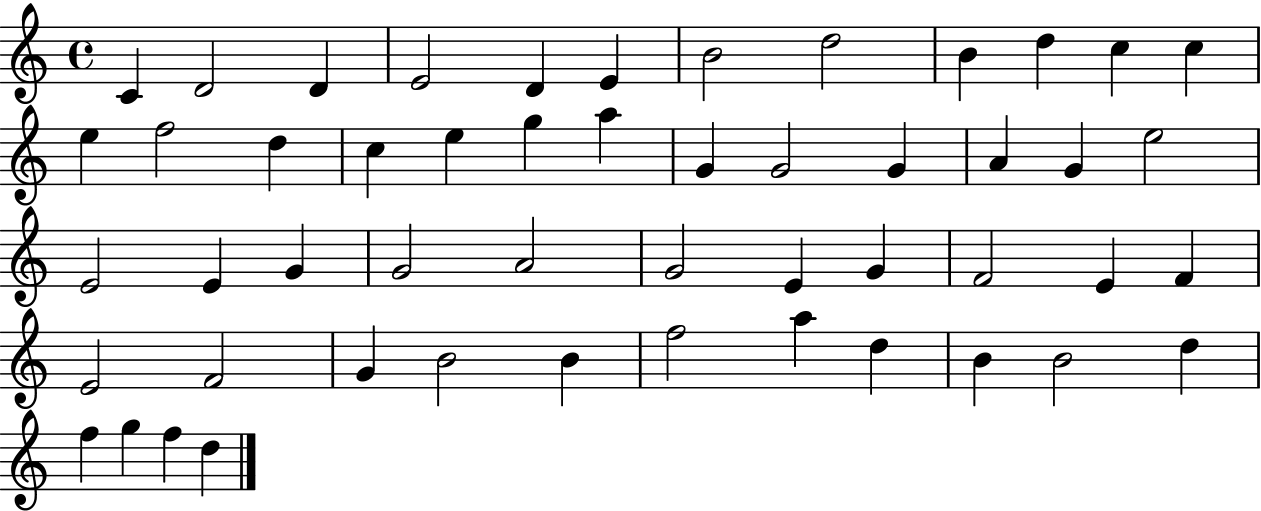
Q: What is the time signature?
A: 4/4